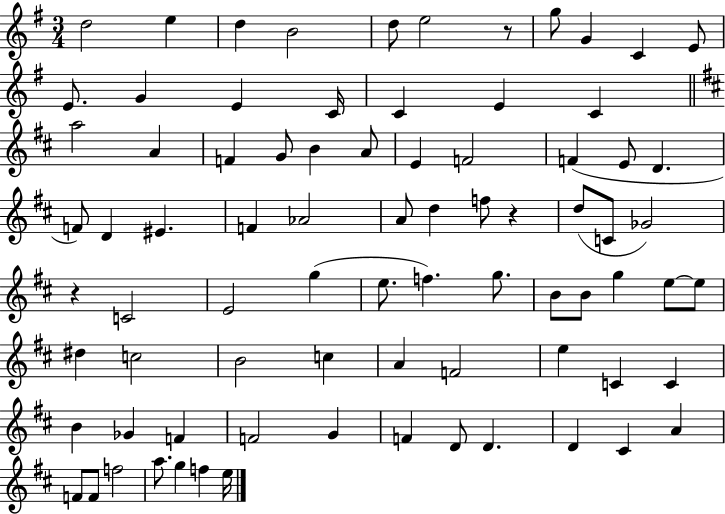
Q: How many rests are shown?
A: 3